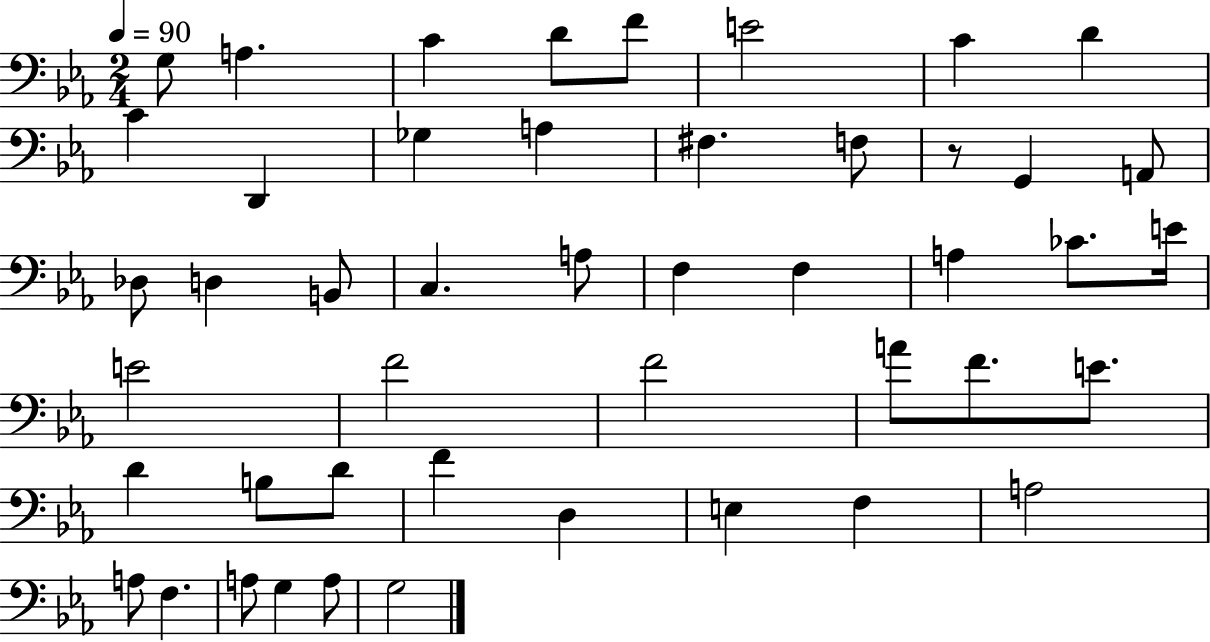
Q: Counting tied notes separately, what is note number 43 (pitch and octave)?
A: A3